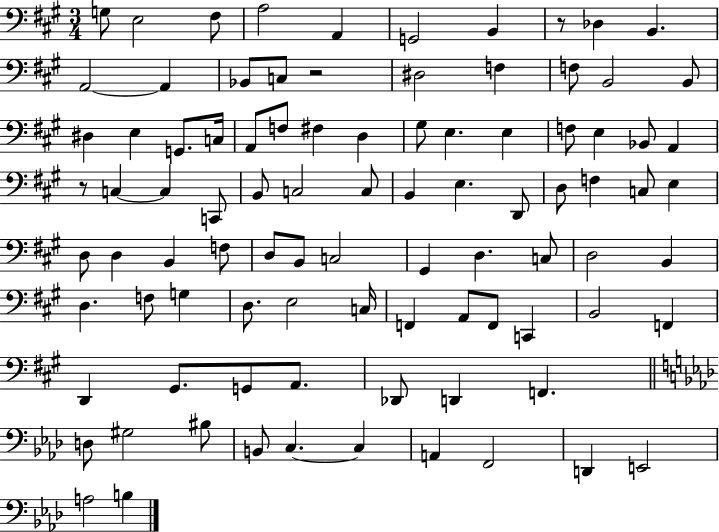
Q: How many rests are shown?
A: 3